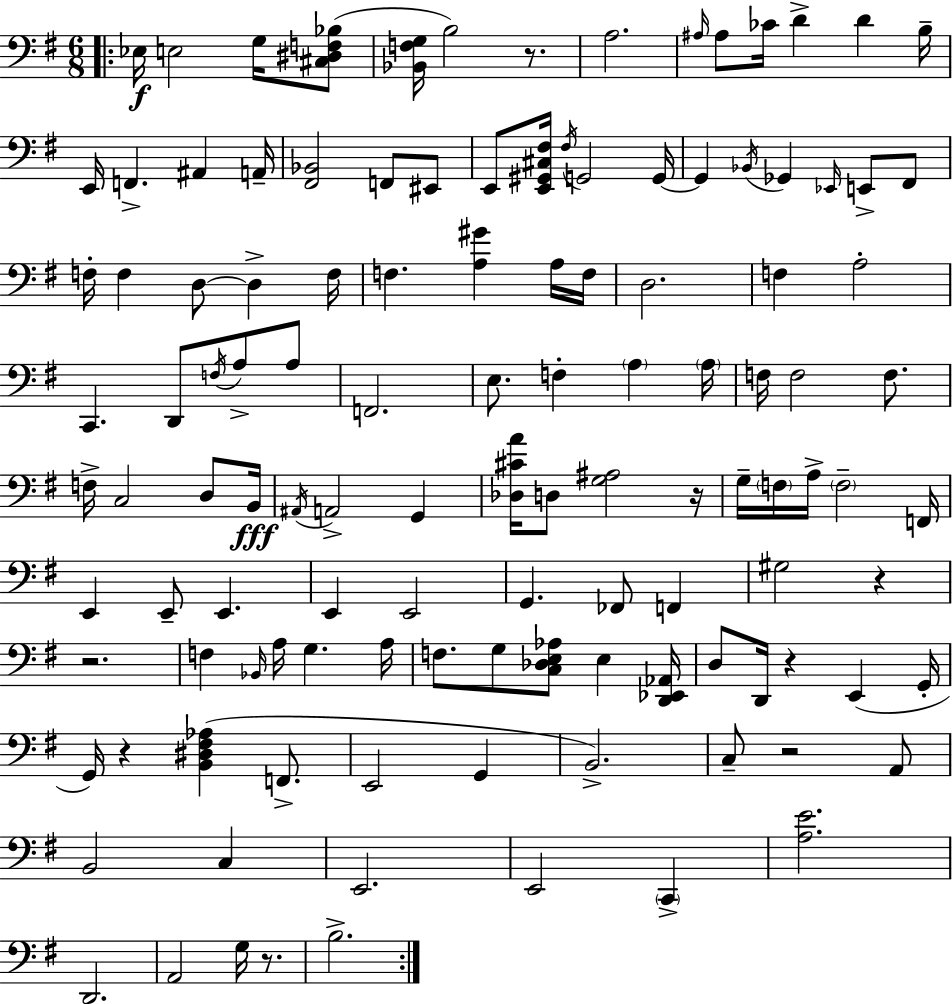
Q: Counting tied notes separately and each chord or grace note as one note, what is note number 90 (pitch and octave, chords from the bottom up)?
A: [D2,Eb2,Ab2]